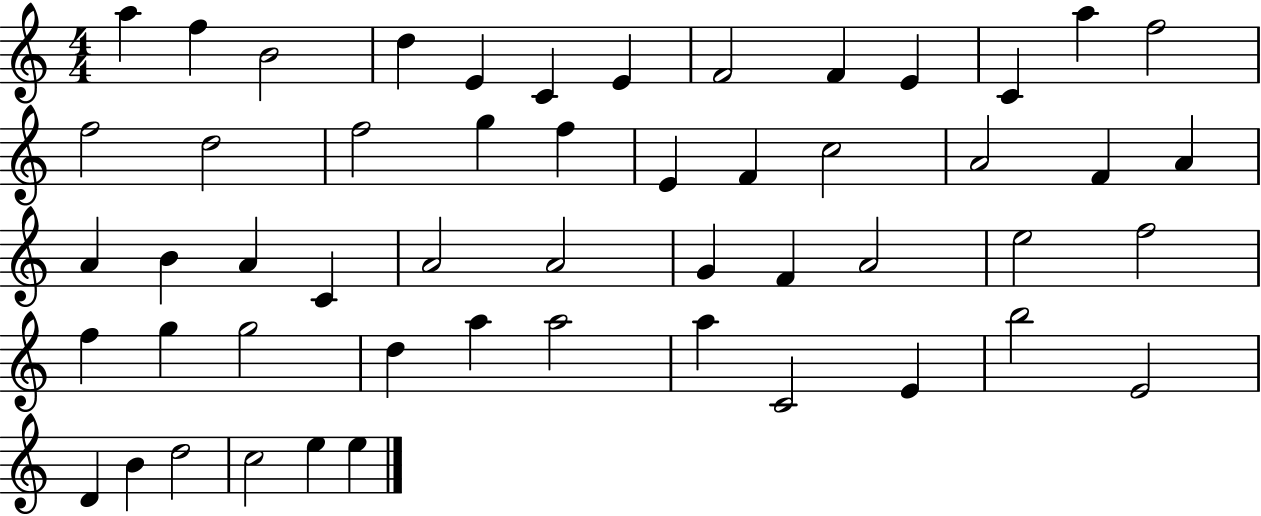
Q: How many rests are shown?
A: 0